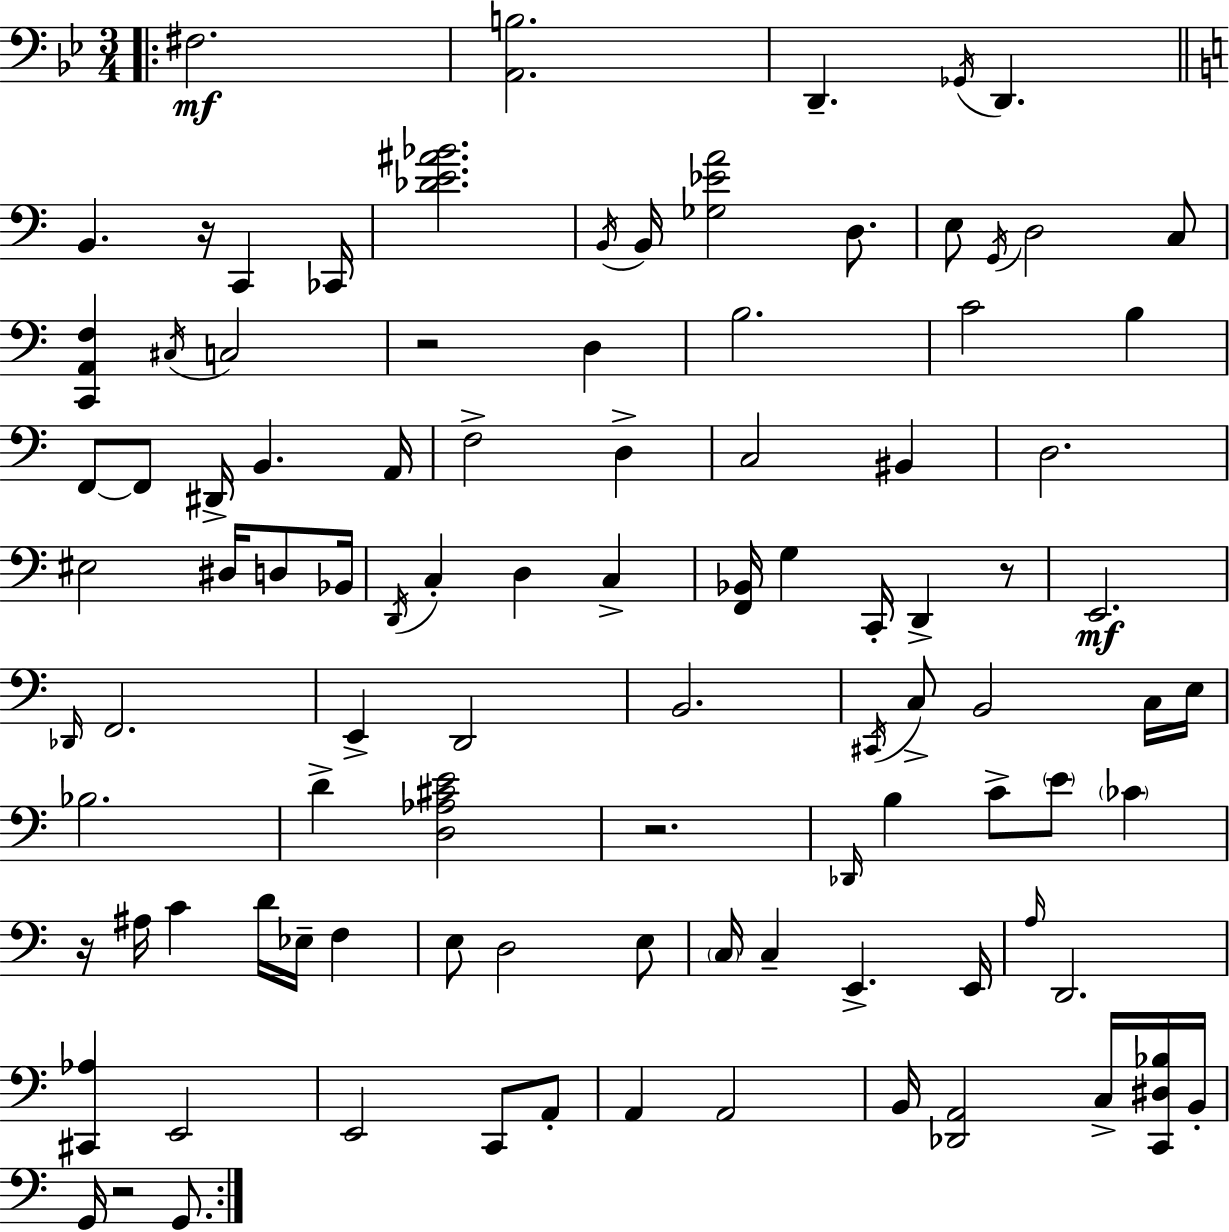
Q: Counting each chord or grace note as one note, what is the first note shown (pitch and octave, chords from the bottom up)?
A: F#3